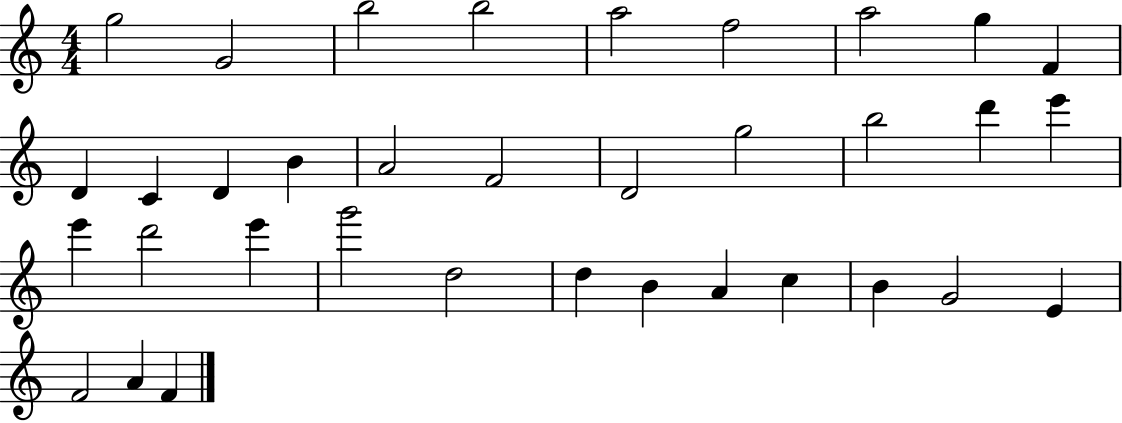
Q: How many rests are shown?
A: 0